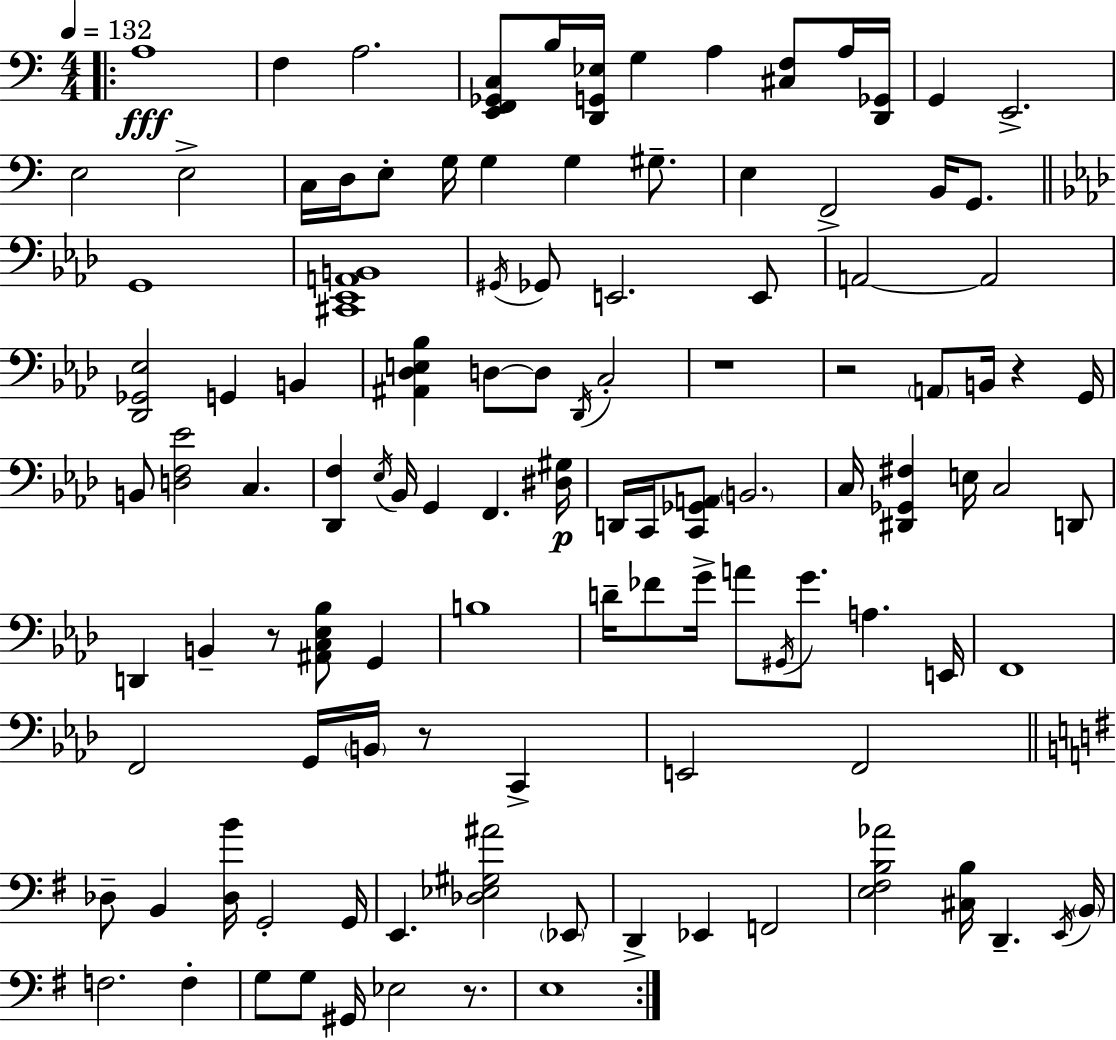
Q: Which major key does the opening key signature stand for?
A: C major